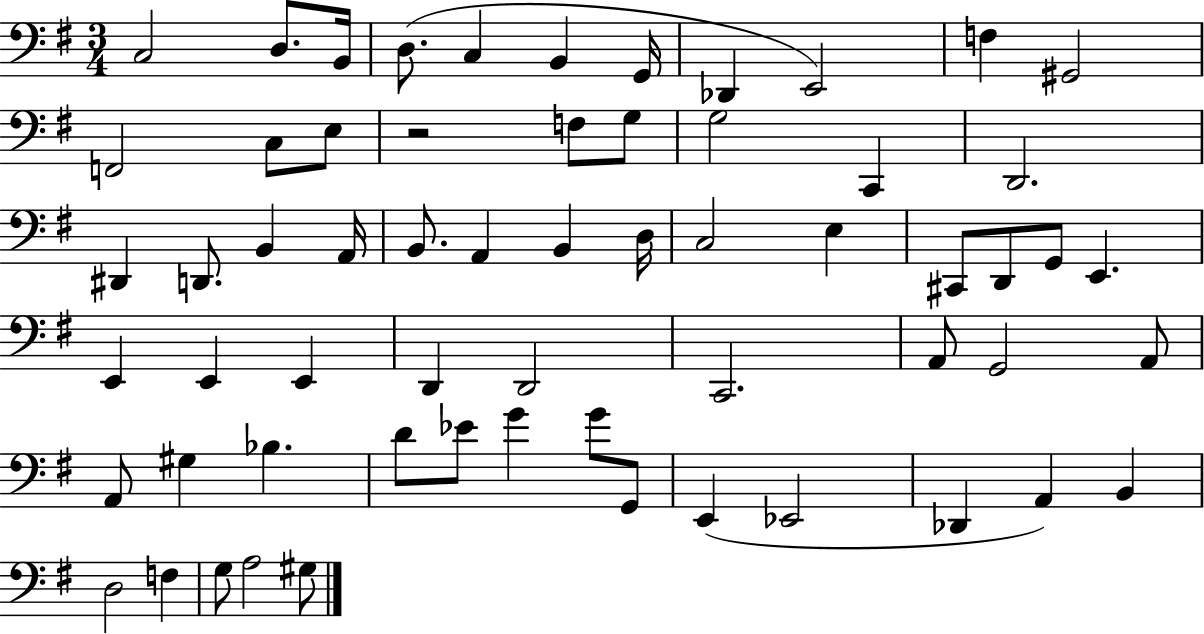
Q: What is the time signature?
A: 3/4